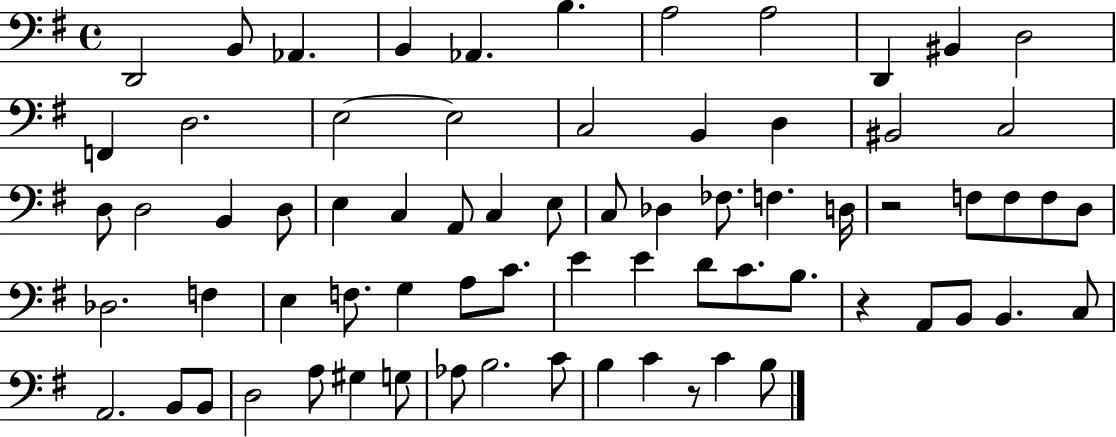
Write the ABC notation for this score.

X:1
T:
M:C
L:1/8
K:G clef=bass
D,,4 B,, _A,,3 | B,,2 _A,,3 B,3 | A,4 A,4 | D,,2 ^B,,2 D,4 |
=F,,2 D,6 | E,4- E,4 | C,4 B,,2 D,2 | ^B,,4 C,4 |
D, D,4 B,,2 D, | E,2 C,2 A,, C,2 E, | C, _D,2 _F,3/2 =F,3 =D,/2 | z4 =F, =F, =F, D, |
_D,6 =F,2 | E,2 =F,3/2 G,2 A, C3/2 | E2 E2 D C3/2 B,3/2 | z2 A,, B,, B,,3 C, |
A,,6 B,, B,, | D,4 A, ^G,2 =G, | _A, B,6 C | B,2 C2 z C2 B, |]